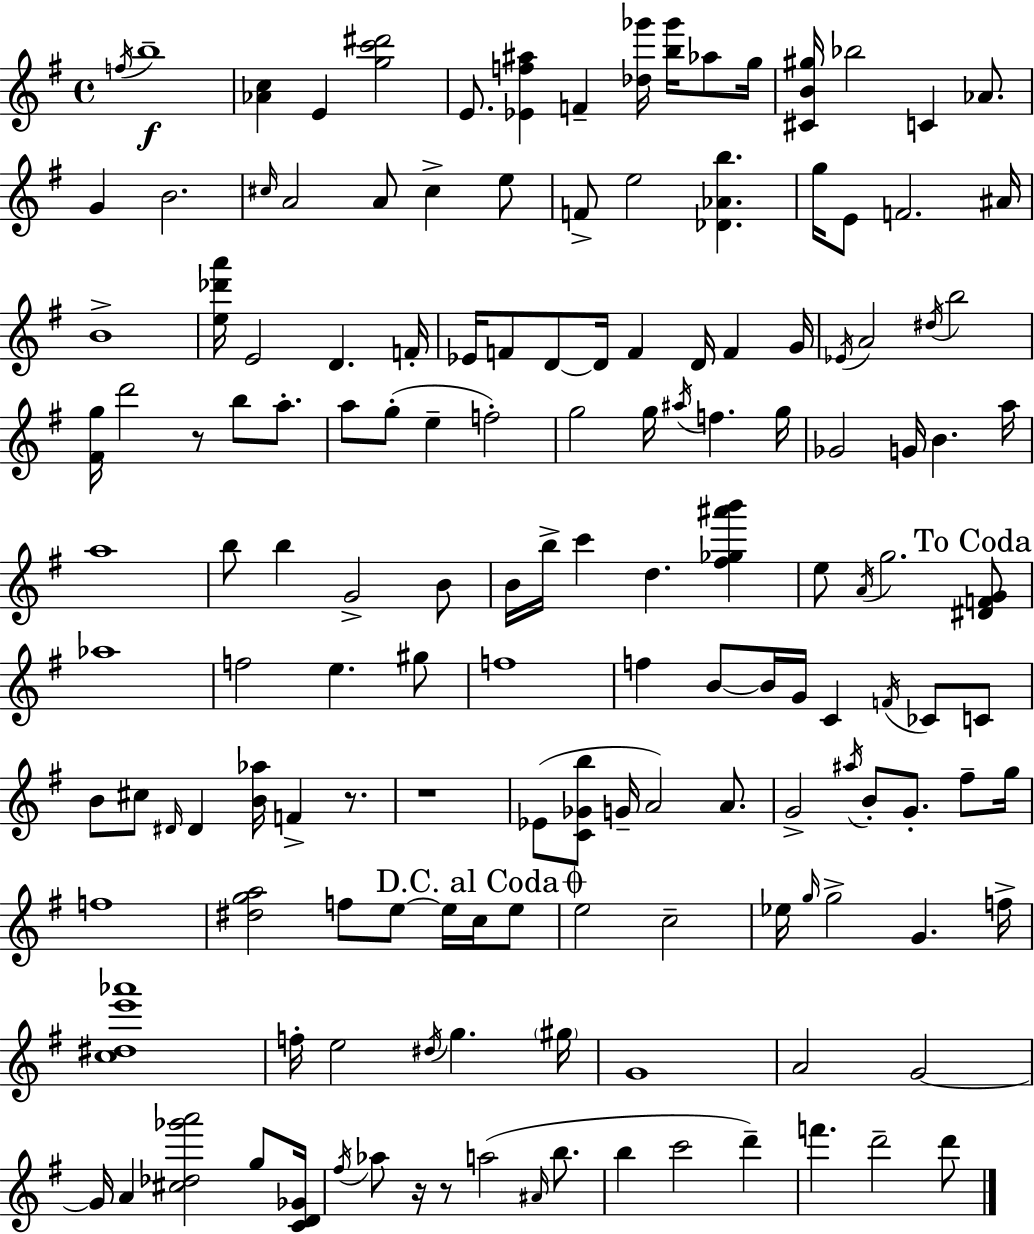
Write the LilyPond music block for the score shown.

{
  \clef treble
  \time 4/4
  \defaultTimeSignature
  \key g \major
  \acciaccatura { f''16 }\f b''1-- | <aes' c''>4 e'4 <g'' c''' dis'''>2 | e'8. <ees' f'' ais''>4 f'4-- <des'' ges'''>16 <b'' ges'''>16 aes''8 g''16 | <cis' b' gis''>16 bes''2 c'4 aes'8. | \break g'4 b'2. | \grace { cis''16 } a'2 a'8 cis''4-> e''8 | f'8-> e''2 <des' aes' b''>4. | g''16 e'8 f'2. ais'16 | \break b'1-> | <e'' des''' a'''>16 e'2 d'4. f'16-. | ees'16 f'8 d'8~ d'16 f'4 d'16 f'4 g'16 | \acciaccatura { ees'16 } a'2 \acciaccatura { dis''16 } b''2 | \break <fis' g''>16 d'''2 r8 b''8 a''8.-. | a''8 g''8-.( e''4-- f''2-.) | g''2 g''16 \acciaccatura { ais''16 } f''4. g''16 | ges'2 g'16 b'4. a''16 | \break a''1 | b''8 b''4 g'2-> b'8 | b'16 b''16-> c'''4 d''4. <fis'' ges'' ais''' b'''>4 | e''8 \acciaccatura { a'16 } g''2. <dis' f' g'>8 | \break \once \override Score.RehearsalMark.break-visibility = #begin-of-line-invisible \once \override Score.RehearsalMark.self-alignment-X = #RIGHT \mark "To Coda" aes''1 | f''2 e''4. gis''8 | f''1 | f''4 b'8~ b'16 g'16 c'4 \acciaccatura { f'16 } ces'8 c'8 | \break b'8 cis''8 \grace { dis'16 } dis'4 <b' aes''>16 f'4-> r8. | r1 | ees'8( <c' ges' b''>8 g'16-- a'2) a'8. | g'2-> \acciaccatura { ais''16 } b'8-. g'8.-. fis''8-- g''16 | \break f''1 | <dis'' g'' a''>2 f''8 e''8~ e''16 c''16 e''8 | \once \override Score.RehearsalMark.break-visibility = #begin-of-line-invisible \once \override Score.RehearsalMark.self-alignment-X = #RIGHT \mark "D.C. al Coda" <>^\markup { \musicglyph "scripts.coda" } e''2 c''2-- | ees''16 \grace { g''16 } g''2-> g'4. f''16-> | \break <c'' dis'' e''' aes'''>1 | f''16-. e''2 \acciaccatura { dis''16 } g''4. \parenthesize gis''16 | g'1 | a'2 g'2~ | \break g'16 a'4 <cis'' des'' ges''' a'''>2 g''8 <c' d' ges'>16 | \acciaccatura { fis''16 } aes''8 r16 r8 a''2( \grace { ais'16 } b''8. | b''4 c'''2 d'''4--) | f'''4. d'''2-- d'''8 | \break \bar "|."
}